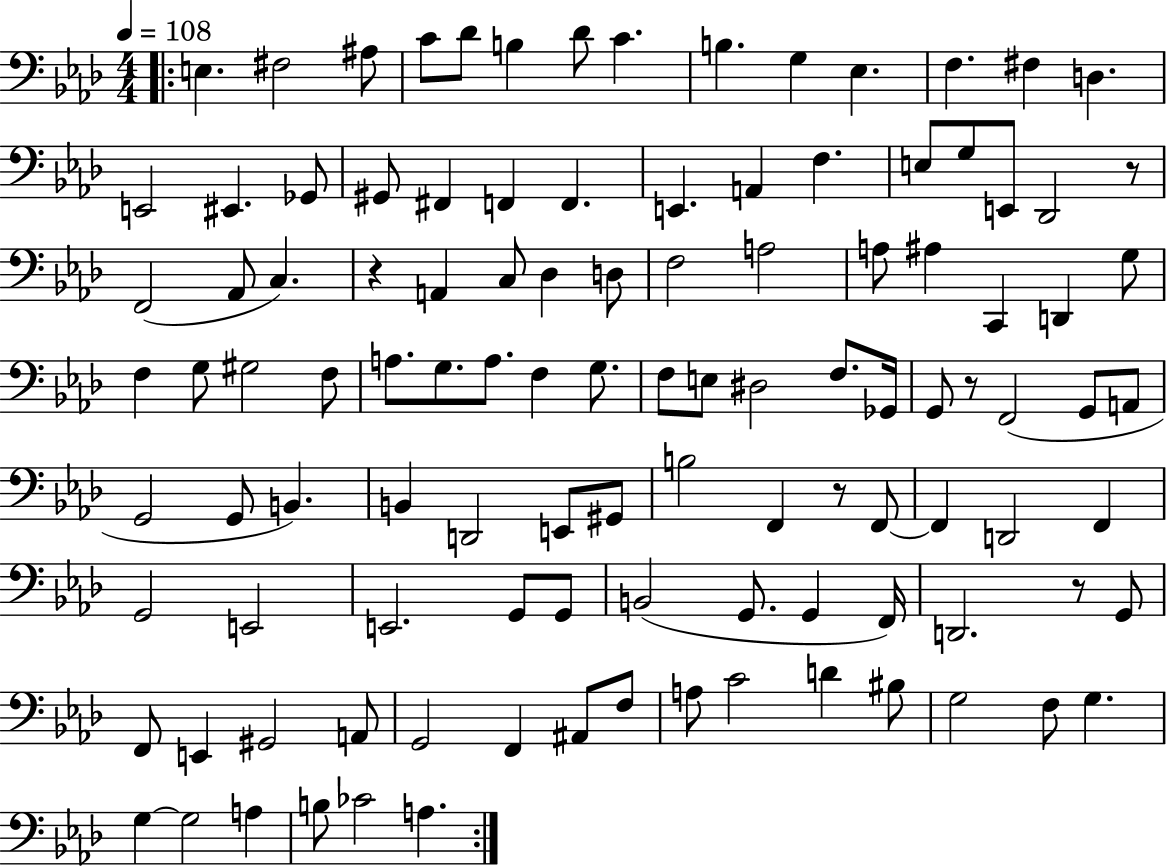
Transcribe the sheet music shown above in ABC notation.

X:1
T:
M:4/4
L:1/8
Q:1/4=108
K:Ab clef=bass
|: =E,3 ^F,4 ^A, | C D =B,2 D C3 | =B,3 G,2 E,3 | F,3 ^F,2 =D,3 |
=E,,4 ^E,,3 _G,, | ^G,, ^F,,2 =F,,2 =F,,3 | =E,,3 =A,,2 F,3 | =E, G, =E,, D,,4 z |
(F,,4 A,, C,3) | z2 =A,,2 C, D,2 =D, | F,4 =A,4 | =A, ^A,2 C,,2 =D,,2 G, |
F,2 G, ^G,4 F, | =A,3/2 G,3/2 =A,3/2 F,2 G,3/2 | F, =E, ^D,4 F,3/2 _G,,/2 | G,, z (F,,4 G,, =A,, |
G,,4 G,, =B,,3) | =B,,2 =D,,4 =E,, ^G,, | =B,4 F,,2 z F,,- | F,,2 =D,,4 F,,2 |
G,,4 =E,,4 | =E,,6 G,, G,, | (=B,,4 G,,3/2 G,,2 F,,/2) | =D,,6 z G,, |
F,, =E,,2 ^G,,4 =A,, | G,,4 F,,2 ^A,, F, | =A, C4 =D2 ^B, | G,4 F, G,3 |
G,2- G,4 =A,2 | =B, _C4 =A,3 :|